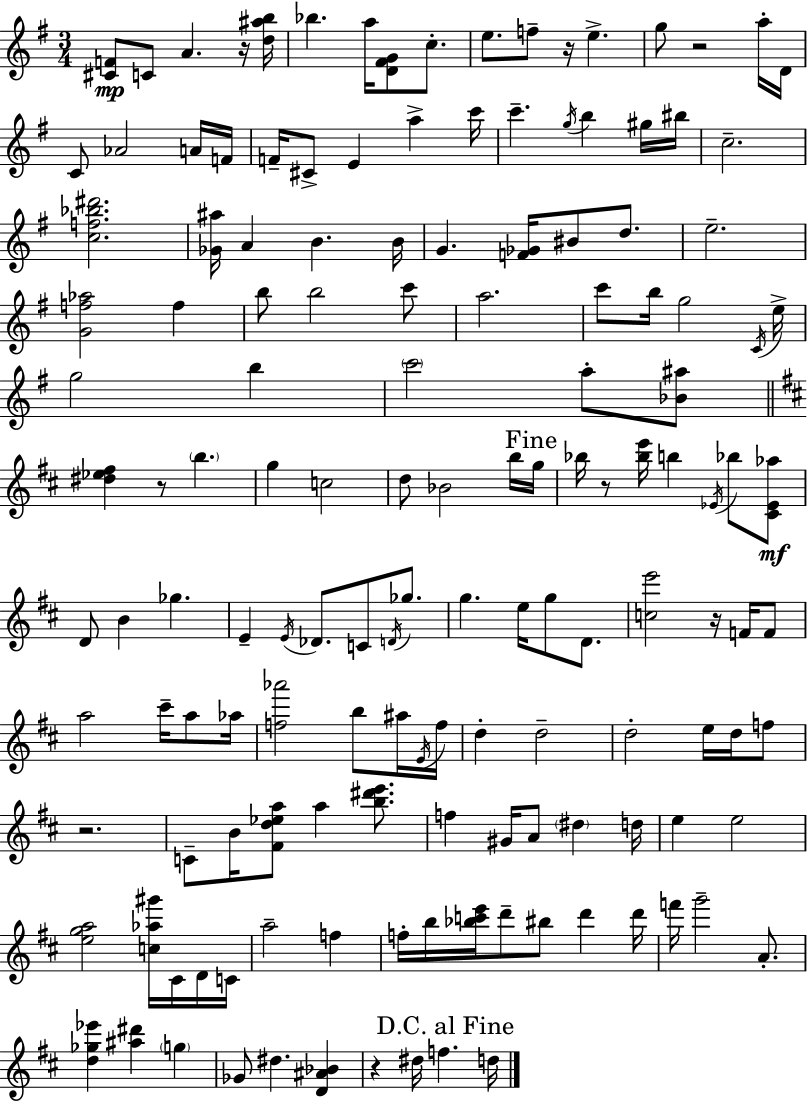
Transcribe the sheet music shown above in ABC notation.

X:1
T:
M:3/4
L:1/8
K:Em
!mp![^C=F] =C A3 z/2 [d^ab]/2 | _b3 a/2 [DFG] .c3/2 | e3/2 !tenuto!=f z/2 !accent!e3 | g z4 .a/2 D/2 |
C _A4 =A/2 =F/2 | !tenuto!=F/2 !accent!^C E2 !accent!a2 =c'/2 | !tenuto!c'3 {/g/2} b2 ^g/2 ^b/2 | !tenuto!c6 |
[c=f_b^d']6 | [_G^a]/2 =A2 B3 B/2 | G3 [=F_G]/2 ^B d3/2 | !tenuto!e6 |
[G=f_a]4 =f2 | b b4 c' | a6 | c' b/2 g4 {/C/2} !accent!e/2 |
g4 b2 | c'4 .a [_B^a] ||
K:D
[^d_ef]2 z b3 | g2 =c4 | d _B4 =b/2 g/2 "^Fine"| _b/2 z [_be']/2 =b2 {/_E/2} _b !mf![C_E_a] |
D B2 _g3 | !tenuto!E2 {/E/2} _D3/2 =C {/=D/2} _g3/2 | g3 e/2 g D3/2 | [=ce']4 z/2 =F/2 =F |
a4 !tenuto!c'/2 a _a/2 | [=f_a']4 b ^a/2 {/E/2} =f/2 | .d2 !tenuto!d4 | .d4 e/2 d/2 =f |
z6 | !tenuto!=C B/2 [Fd_ea] a2 [b^d'=e']3/2 | =f2 ^G/2 A ^d2 =d/2 | e2 e4 |
[ega]4 [=c_a^g']/2 ^C/2 D/2 =C/2 | !tenuto!a4 =f2 | .=f/2 b/2 [_b=c'e']/2 !tenuto!d' ^b d'2 d'/2 | =f'/2 !tenuto!g'4 .A3/2 |
[d_g_e']2 [^a^d']2 =g2 | _G ^d3 [=D^A_B]2 | z2 ^d/2 =f3 =d/2 "^D.C. al Fine"|]